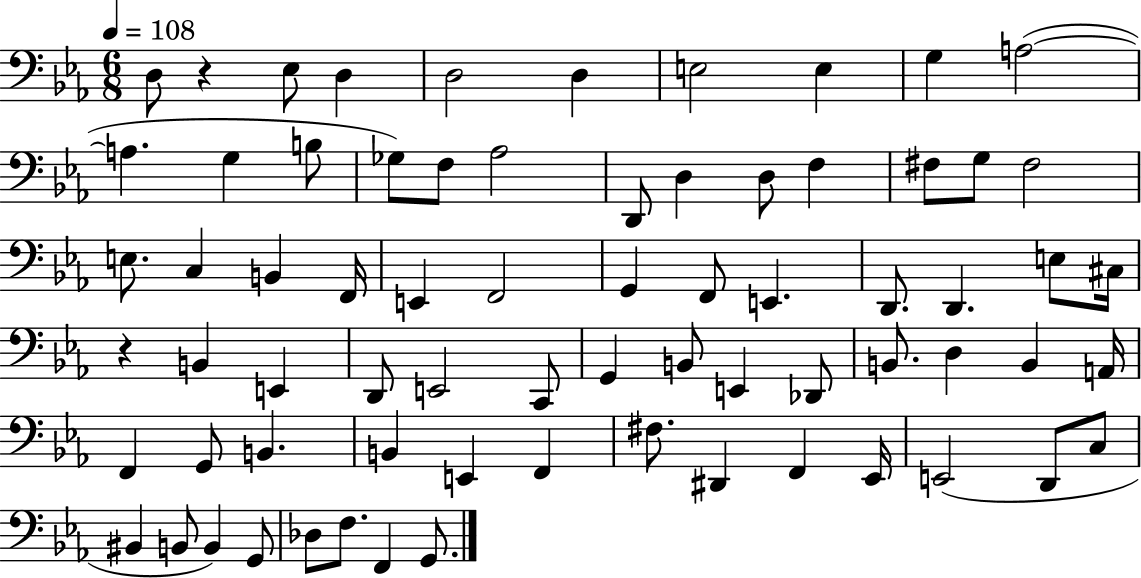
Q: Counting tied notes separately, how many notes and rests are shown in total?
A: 71